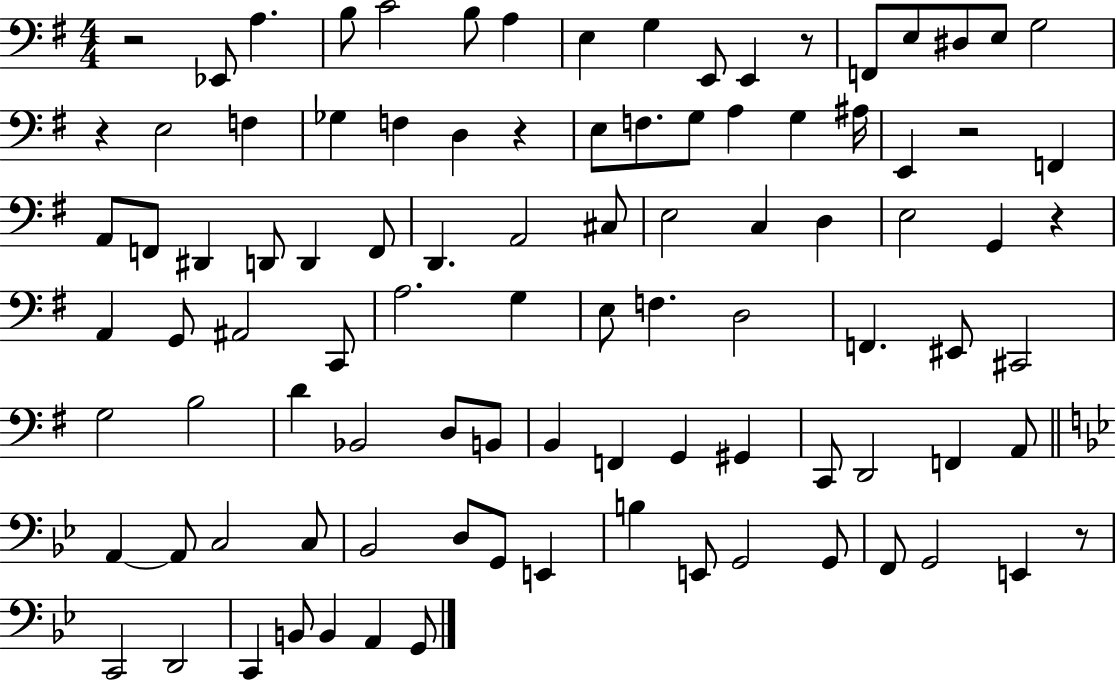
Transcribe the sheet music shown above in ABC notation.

X:1
T:
M:4/4
L:1/8
K:G clef=bass
z4 _E,, A,3 | B, C4 B, A,2 | E,2 G,2 E,, E,,2 z | =F,, E, ^D, E, G,4 |
z2 E,4 =F,2 | _G,2 =F,2 D,2 z2 | E, =F,3/2 G, A,2 G,2 ^A,/2 | E,,2 z4 =F,,2 |
A,, =F,, ^D,,2 =D,, =D,,2 =F,, | D,,3 A,,4 ^C, | E,4 C,2 D,2 | E,4 G,,2 z2 |
A,,2 G,, ^A,,4 C,, | A,6 G,2 | E, =F,3 D,4 | =F,,3 ^E,, ^C,,4 |
G,4 B,4 | D2 _B,,4 D, =B,, | B,,2 =F,,2 G,,2 ^G,,2 | C,, D,,4 =F,,2 A,, ||
K:Bb clef=bass
A,,2- A,, C,4 C, | B,,4 D, G,, =E,,2 | =B,2 =E,, G,,4 G,, | F,, G,,4 =E,,2 z |
C,,4 D,,4 | C,,2 =B,, =B,,2 A,,2 G,, |]